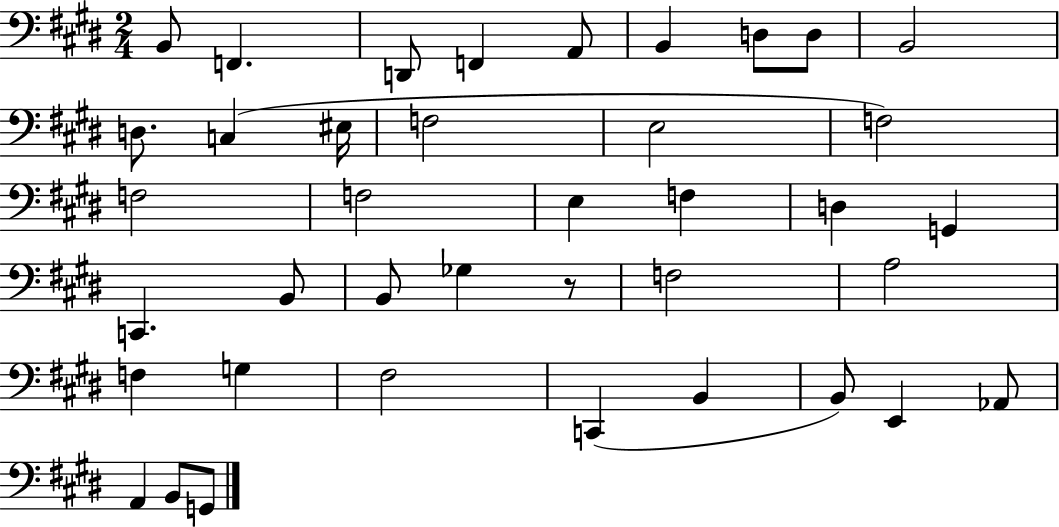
{
  \clef bass
  \numericTimeSignature
  \time 2/4
  \key e \major
  b,8 f,4. | d,8 f,4 a,8 | b,4 d8 d8 | b,2 | \break d8. c4( eis16 | f2 | e2 | f2) | \break f2 | f2 | e4 f4 | d4 g,4 | \break c,4. b,8 | b,8 ges4 r8 | f2 | a2 | \break f4 g4 | fis2 | c,4( b,4 | b,8) e,4 aes,8 | \break a,4 b,8 g,8 | \bar "|."
}